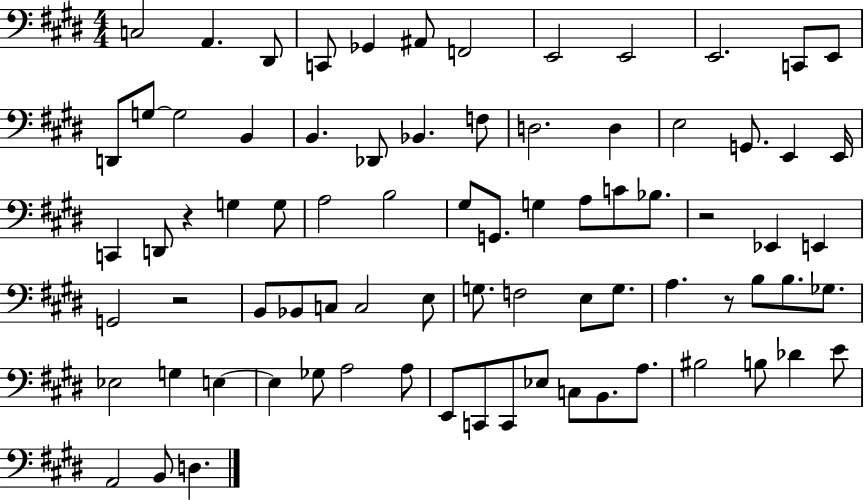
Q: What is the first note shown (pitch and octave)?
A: C3